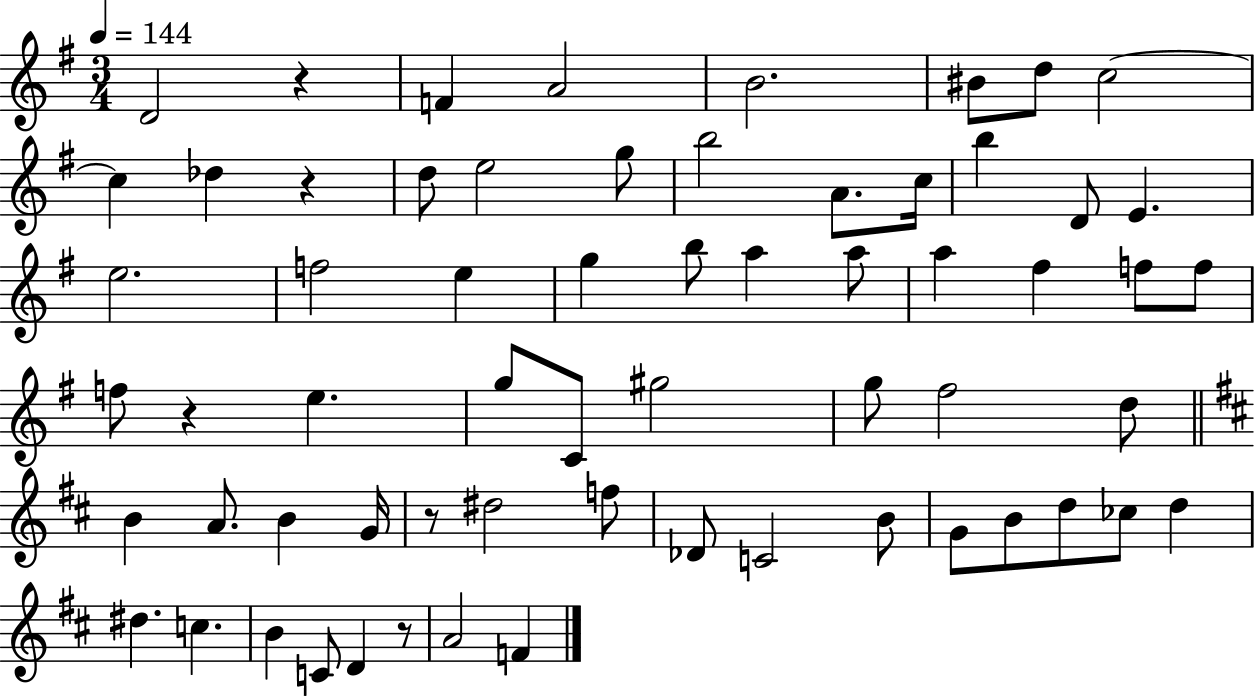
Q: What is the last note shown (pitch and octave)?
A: F4